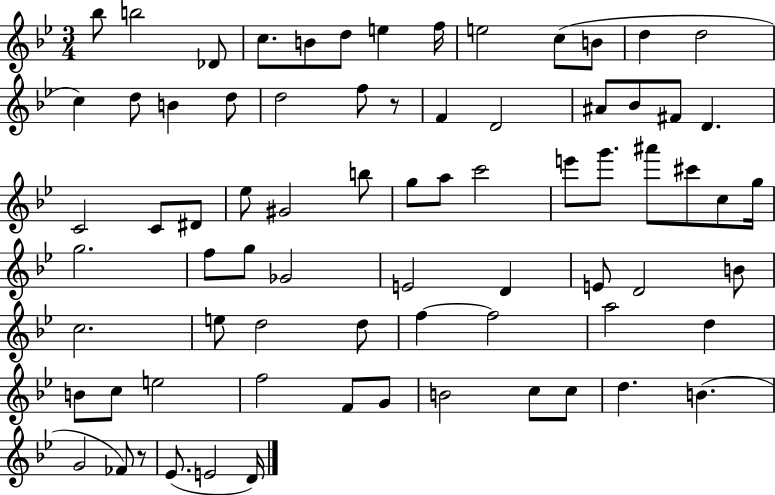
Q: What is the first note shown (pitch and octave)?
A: Bb5